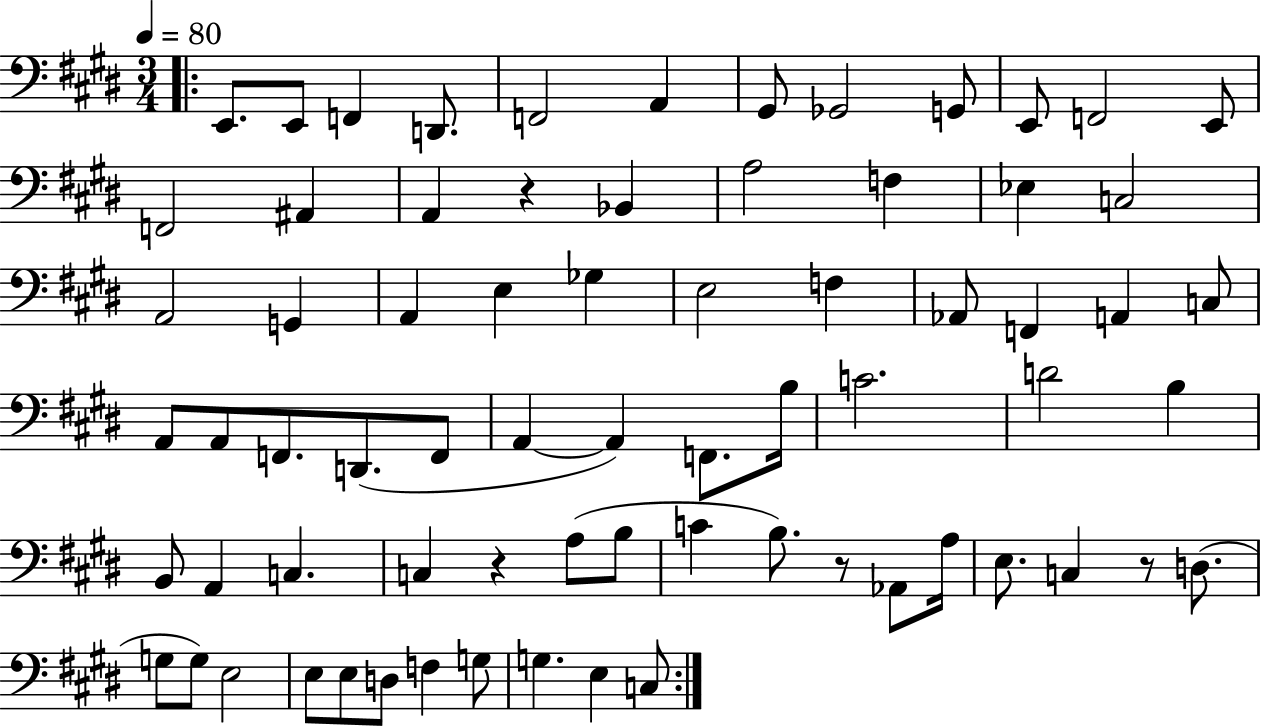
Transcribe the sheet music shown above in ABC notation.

X:1
T:
M:3/4
L:1/8
Q:1/4=80
K:E clef=bass
|: E,,3/2 E,, =F,,2 =D,,3/2 | =F,,4 A,,2 | G,, _G,,4 =G,, | E,, =F,,4 E,, |
=F,,4 ^A,,2 | A,,2 z2 _B,,2 | A,4 =F,2 | _E,2 =C,4 |
A,,4 =G,,2 | A,,2 E,2 _G,2 | E,4 =F,2 | _A,, =F,,2 =A,,2 =C, |
A,, A,, =F,,3/2 (=D,,3/2 =F,, | A,,2- A,,2) =F,,3/2 B,/2 | =C6 | =D4 B,2 |
B,, A,,2 =C,3 | =C,2 z2 (A, B, | =C2 B,3/2) z _A,, =A,/2 | E,3/2 =C,2 z (=D,3/2 |
=G, =G,) E,4 | E, E, =D, =F,2 =G, | =G,3 E,2 =C, :|